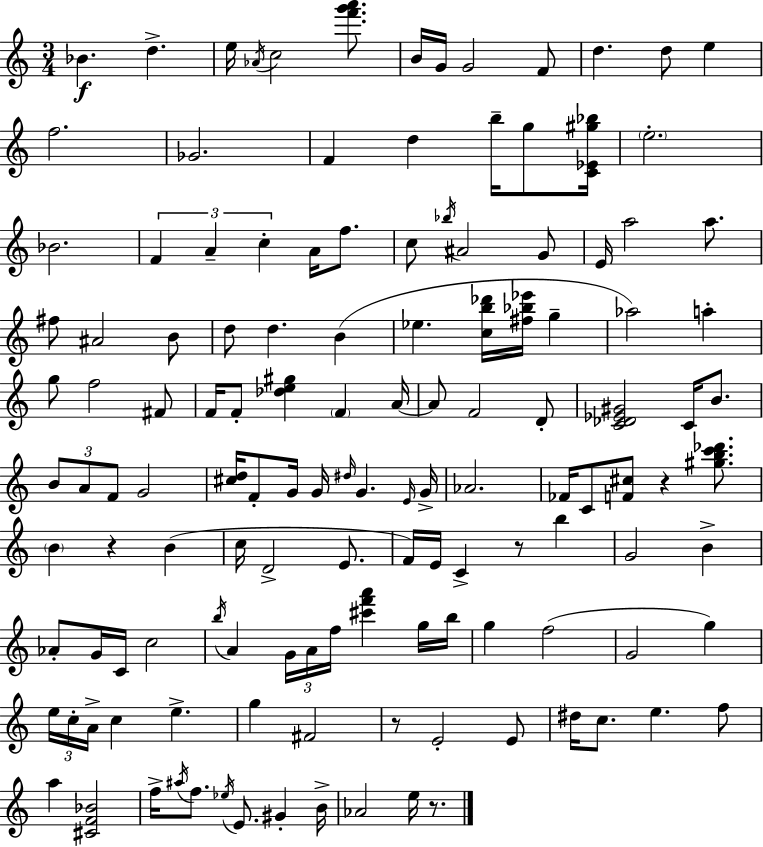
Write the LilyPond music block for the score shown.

{
  \clef treble
  \numericTimeSignature
  \time 3/4
  \key c \major
  bes'4.\f d''4.-> | e''16 \acciaccatura { aes'16 } c''2 <f''' g''' a'''>8. | b'16 g'16 g'2 f'8 | d''4. d''8 e''4 | \break f''2. | ges'2. | f'4 d''4 b''16-- g''8 <c' ees' gis'' bes''>16 | \parenthesize e''2.-. | \break bes'2. | \tuplet 3/2 { f'4 a'4-- c''4-. } a'16 f''8. | c''8 \acciaccatura { bes''16 } ais'2 g'8 | e'16 a''2 a''8. | \break fis''8 ais'2 b'8 | d''8 d''4. b'4( | ees''4. <c'' b'' des'''>16 <fis'' bes'' ees'''>16 g''4-- | aes''2) a''4-. | \break g''8 f''2 fis'8 | f'16 f'8-. <des'' e'' gis''>4 \parenthesize f'4 a'16~ | a'8 f'2 d'8-. | <c' des' ees' gis'>2 c'16 b'8. | \break \tuplet 3/2 { b'8 a'8 f'8 } g'2 | <cis'' d''>16 f'8-. g'16 g'16 \grace { dis''16 } g'4. \grace { e'16 } g'16-> | aes'2. | fes'16 c'8 <f' cis''>8 r4 <gis'' b'' c''' des'''>8. | \break \parenthesize b'4 r4 b'4( | c''16 d'2-> e'8. | f'16) e'16 c'4-> r8 b''4 | g'2 b'4-> | \break aes'8-. g'16 c'16 c''2 | \acciaccatura { b''16 } a'4 \tuplet 3/2 { g'16 a'16 f''16 } <cis''' f''' a'''>4 g''16 b''16 | g''4 f''2( | g'2 g''4) | \break \tuplet 3/2 { e''16 c''16-. a'16-> } c''4 e''4.-> | g''4 fis'2 | r8 e'2-. e'8 | dis''16 c''8. e''4. f''8 | \break a''4 <cis' f' bes'>2 | f''16-> \acciaccatura { ais''16 } f''8. \acciaccatura { ees''16 } e'8. gis'4-. b'16-> | aes'2 e''16 r8. | \bar "|."
}